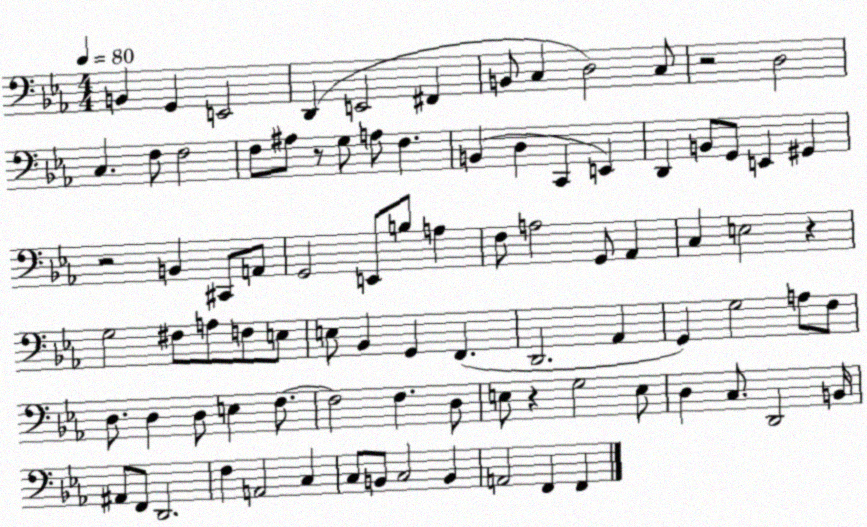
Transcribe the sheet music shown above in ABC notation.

X:1
T:
M:4/4
L:1/8
Q:1/4=80
K:Eb clef=bass
=B,,2 G,,2 =E,,4 | (D,,2 =E,,4 ^F,,2 | =B,, C,2 D,4) C, | z4 D,4 |
C,3 F, F,4 | F, ^A, z G, =A, F,3 | (=B,,2 D,2 C,,2 =E,,2) | D,,2 =B,, G,, =E,,2 ^G,,2 |
z4 =B,,2 ^C,, =A,, | G,,4 =E,, =B, =A,2 | F, =A,4 G,, _A,,2 | C,2 =E,4 z2 |
G,4 ^F, =A, =F, =E, | =E, B,,2 G,,2 (F,,3 | D,,6 A,,2 | G,,2) G,4 =A, F, |
D,3/2 D,2 D, =E,2 F,3/2- | F,4 F,3 D, | =E, z2 G,4 =E, | D,2 C,3/2 D,,4 =B,,/2 |
^A,, F,, D,,6 | F,2 =A,,4 C,2 | C, =B,, C,4 =B,,2 | =A,,4 F,,2 F,,2 |]